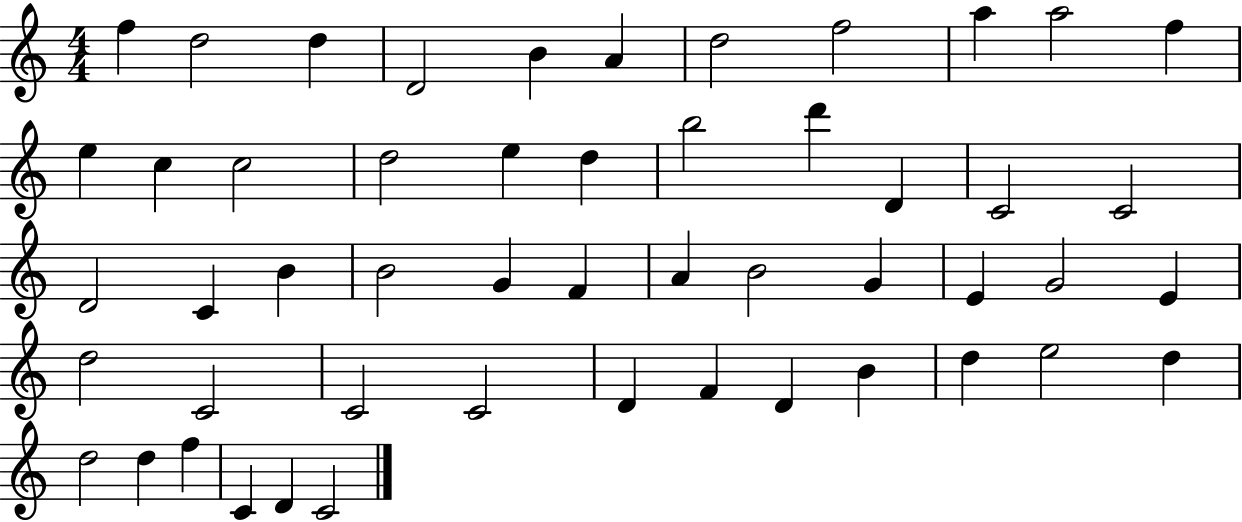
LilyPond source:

{
  \clef treble
  \numericTimeSignature
  \time 4/4
  \key c \major
  f''4 d''2 d''4 | d'2 b'4 a'4 | d''2 f''2 | a''4 a''2 f''4 | \break e''4 c''4 c''2 | d''2 e''4 d''4 | b''2 d'''4 d'4 | c'2 c'2 | \break d'2 c'4 b'4 | b'2 g'4 f'4 | a'4 b'2 g'4 | e'4 g'2 e'4 | \break d''2 c'2 | c'2 c'2 | d'4 f'4 d'4 b'4 | d''4 e''2 d''4 | \break d''2 d''4 f''4 | c'4 d'4 c'2 | \bar "|."
}